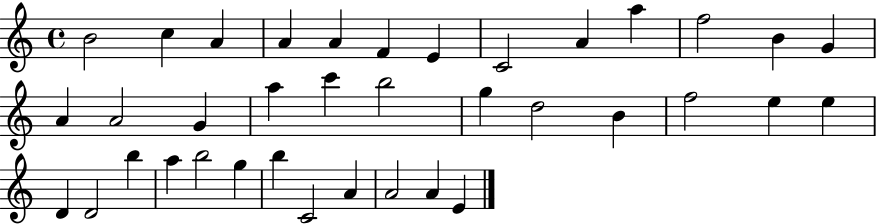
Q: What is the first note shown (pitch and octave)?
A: B4